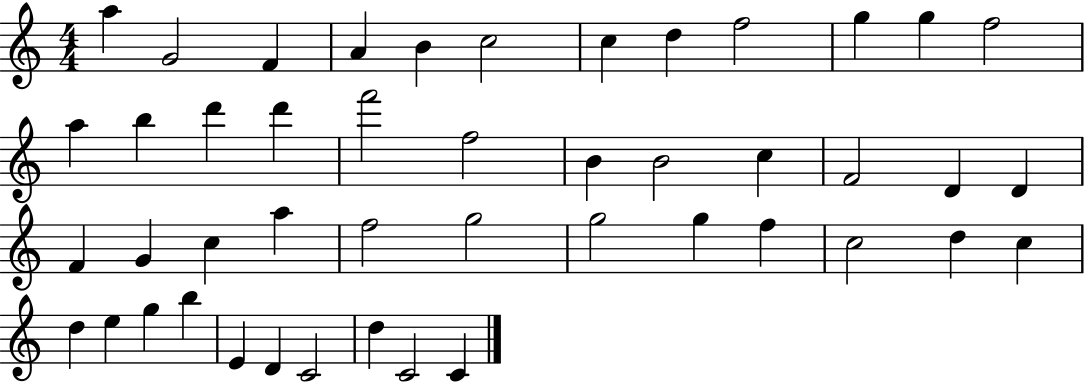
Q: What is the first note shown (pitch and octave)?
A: A5